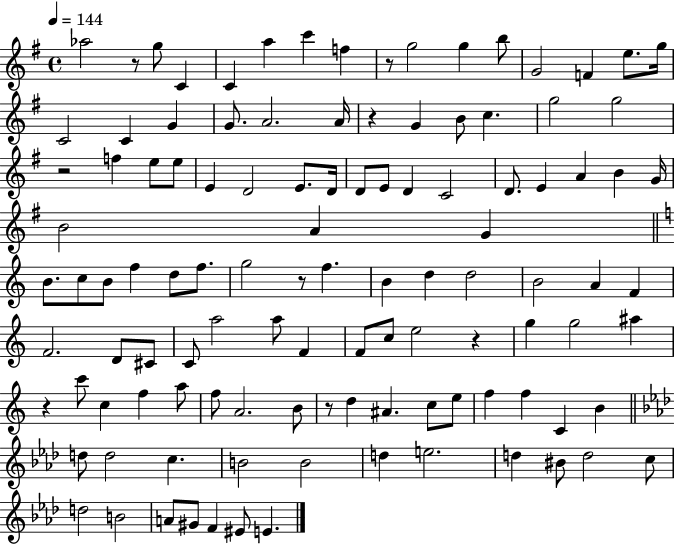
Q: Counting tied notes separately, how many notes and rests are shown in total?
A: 112